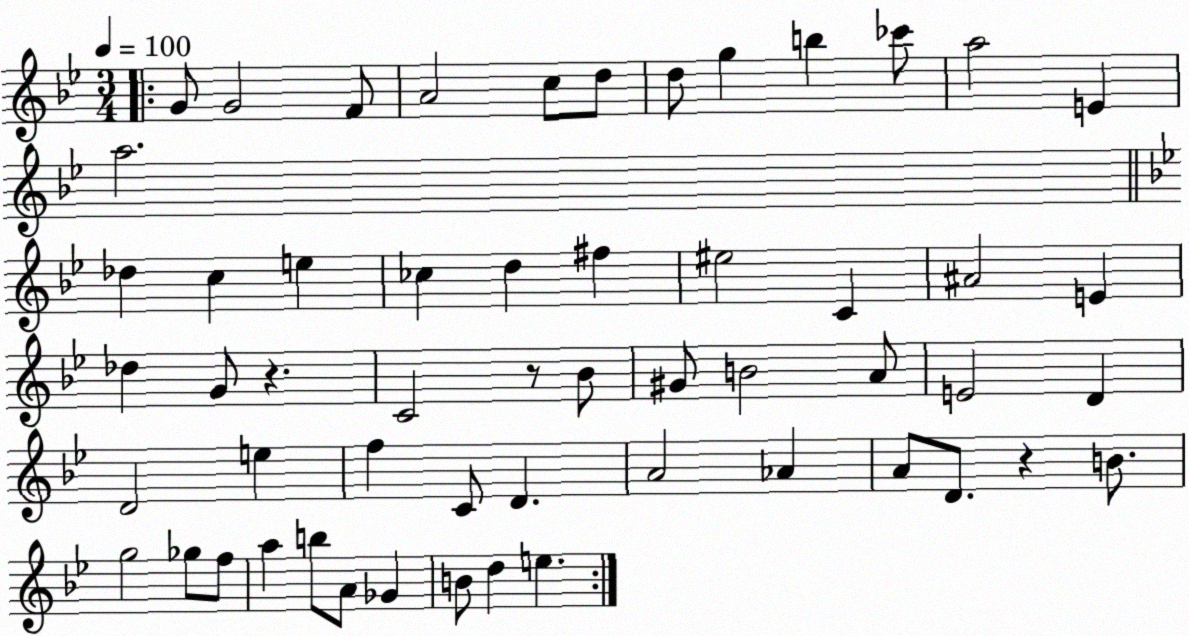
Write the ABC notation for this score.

X:1
T:
M:3/4
L:1/8
Q:1/4=100
K:Bb
|: G G4 F | A4 c d | d g2 =b2 _c' | a4 =E2 |
a6 ||
K:Bb
_d2 c2 =e2 | _c2 d2 ^f2 | ^e4 C2 | ^A4 =E2 |
_d2 G z3 | C4 z B | ^G =B4 A | =E4 D2 |
D4 =e2 | f2 C D3 | A4 _A2 | A D3/2 z2 =B3/2 |
g4 _g f | a2 =b A _G2 | =B d2 =e3 :|